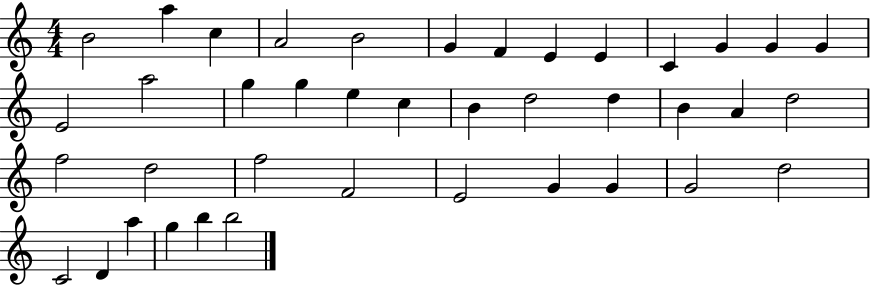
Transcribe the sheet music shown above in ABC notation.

X:1
T:
M:4/4
L:1/8
K:C
B4 a2 c2 | A4 B4 | G2 F2 E2 E2 | C2 G2 G2 G2 |
E4 a4 | g2 g2 e2 c2 | B2 d4 d2 | B2 A2 d4 |
f4 d4 | f4 F4 | E4 G2 G2 | G4 d4 |
C4 D2 a2 | g2 b2 b4 |]